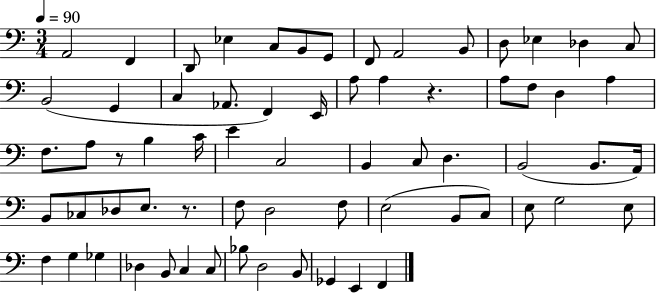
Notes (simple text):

A2/h F2/q D2/e Eb3/q C3/e B2/e G2/e F2/e A2/h B2/e D3/e Eb3/q Db3/q C3/e B2/h G2/q C3/q Ab2/e. F2/q E2/s A3/e A3/q R/q. A3/e F3/e D3/q A3/q F3/e. A3/e R/e B3/q C4/s E4/q C3/h B2/q C3/e D3/q. B2/h B2/e. A2/s B2/e Cb3/e Db3/e E3/e. R/e. F3/e D3/h F3/e E3/h B2/e C3/e E3/e G3/h E3/e F3/q G3/q Gb3/q Db3/q B2/e C3/q C3/e Bb3/e D3/h B2/e Gb2/q E2/q F2/q